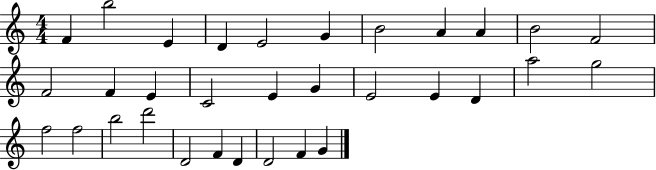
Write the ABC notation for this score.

X:1
T:
M:4/4
L:1/8
K:C
F2 b4 E2 | D2 E4 G2 | B4 A2 A2 | B4 F4 |
F4 F2 E2 | C4 E2 G2 | E4 E2 D2 | a4 g4 |
f4 f4 | b4 d'4 | D4 F2 D2 | D4 F2 G2 |]